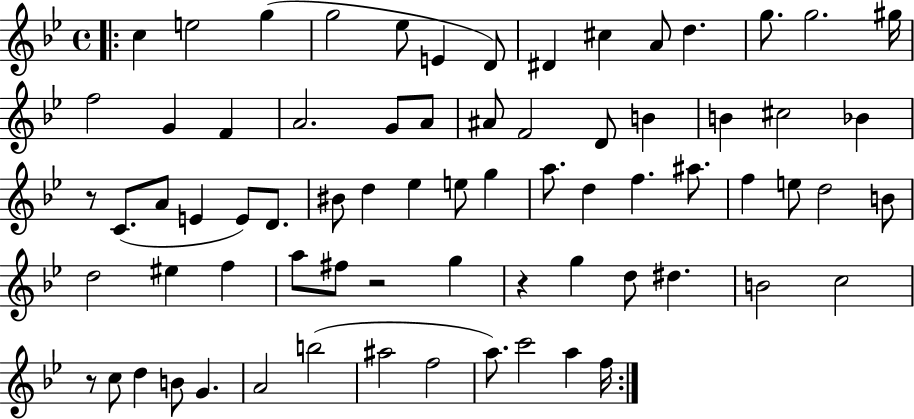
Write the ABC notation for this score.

X:1
T:
M:C
L:1/8
K:Bb
|: c2 =e4 (g2 | g4 e =E2 D) | ^D2 ^c2 A =d3 | g3/2 g6 ^g/2 |
f4 G2 F2 | A6 G A | ^A F4 D =B2 | =B2 ^c4 _B2 |
z (C3/2 A =E2 =E) D3/2 | ^B d2 e2 =e g2 | a3/2 d2 f3 ^a3/2 | f2 =e d4 =B |
d4 ^e2 f2 | a ^f z4 g2 | z2 g2 d ^d3 | =B4 c4 |
z c d2 =B G3 | A4 (=b4 | ^a4 f4 | a3/2) c'4 a2 f/2 :|